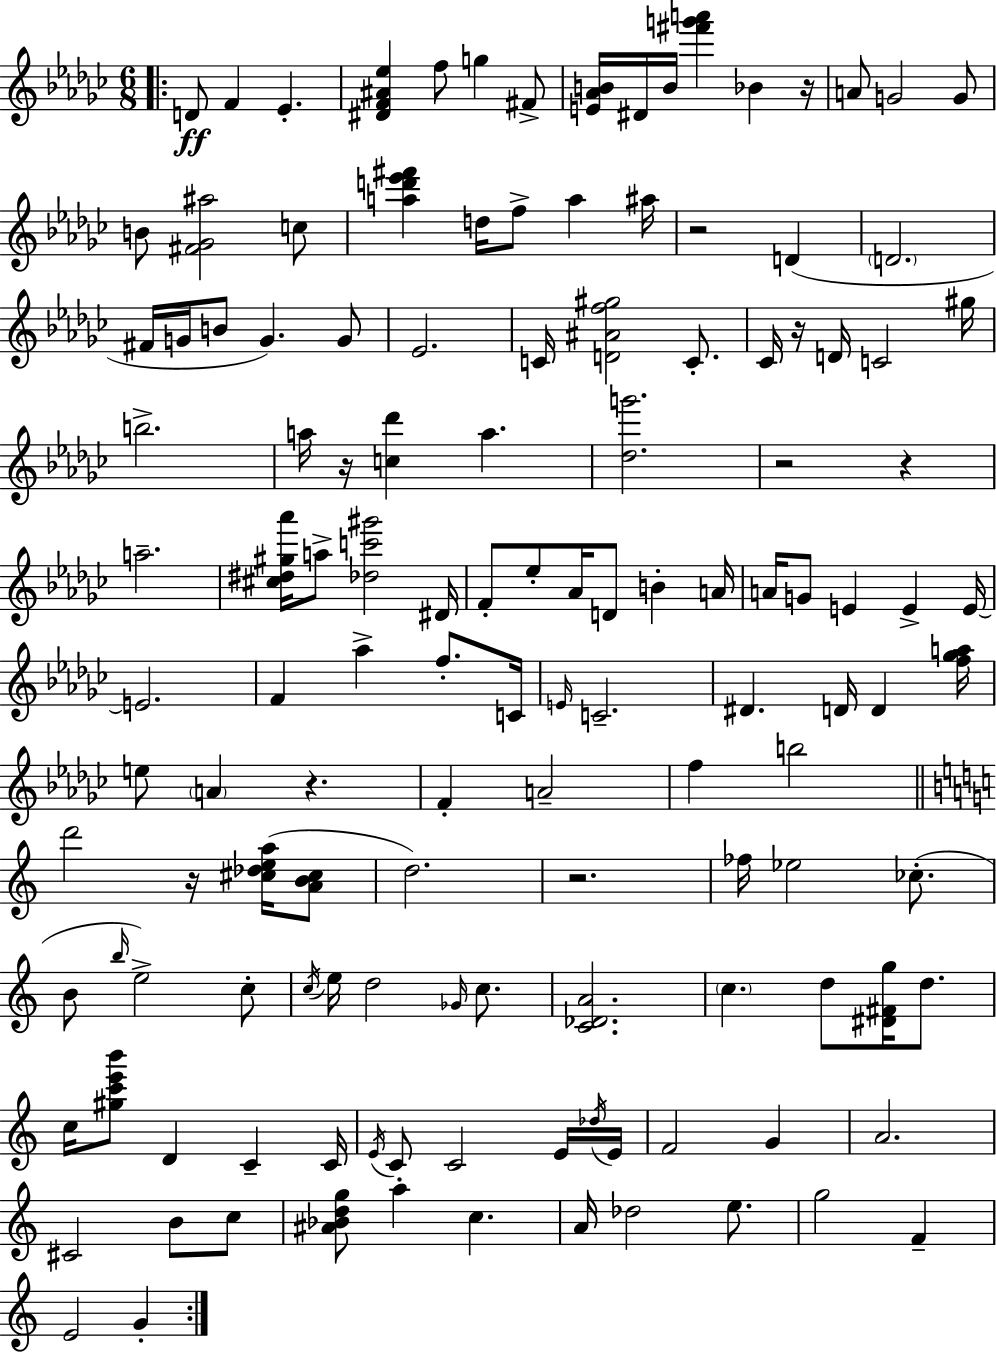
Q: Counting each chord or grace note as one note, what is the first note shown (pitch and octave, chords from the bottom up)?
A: D4